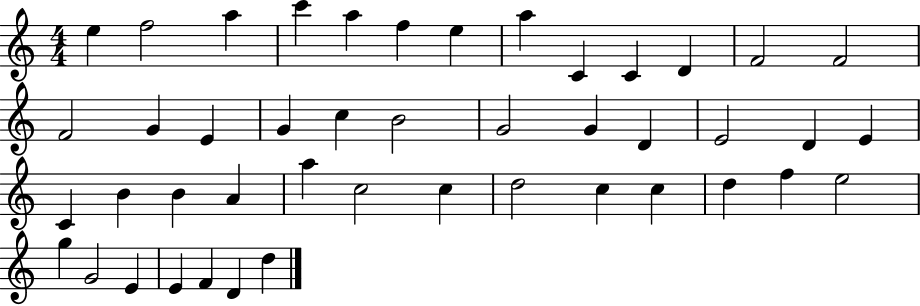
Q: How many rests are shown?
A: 0